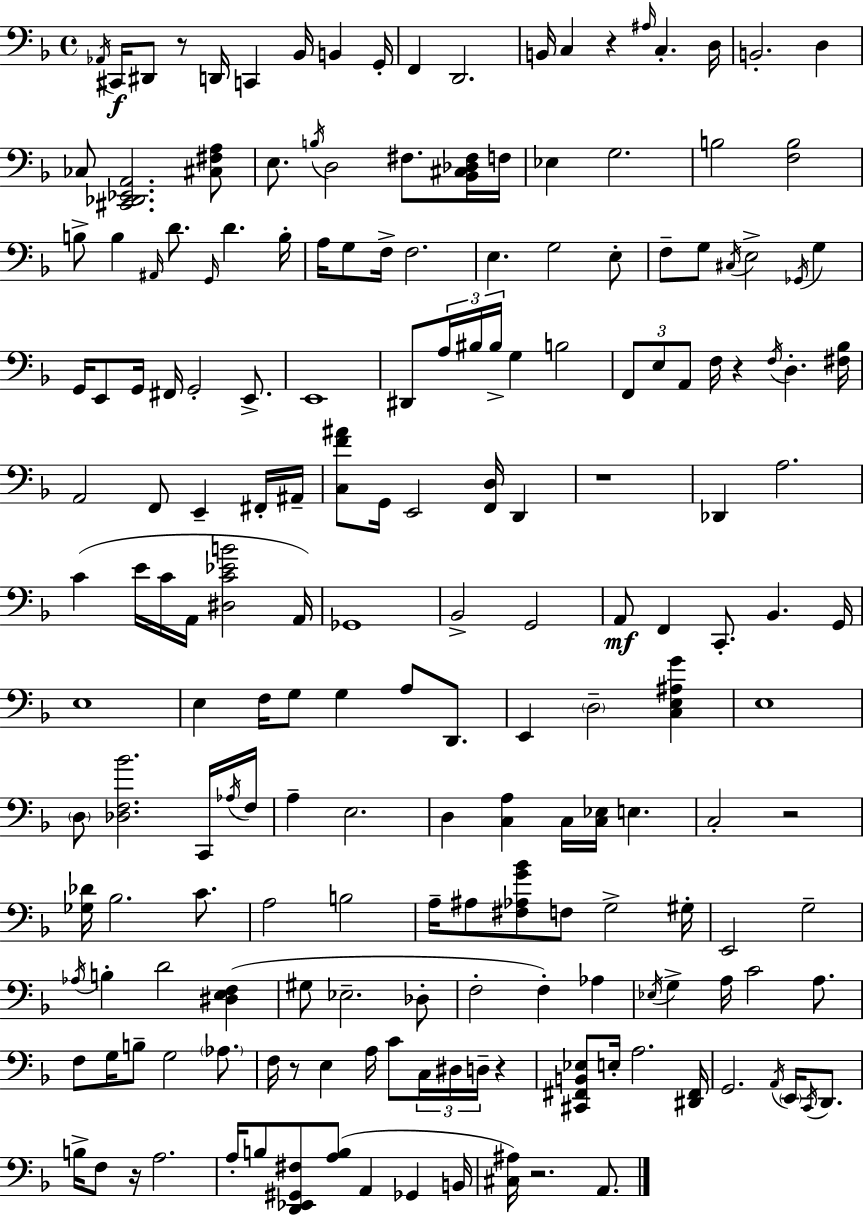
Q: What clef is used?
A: bass